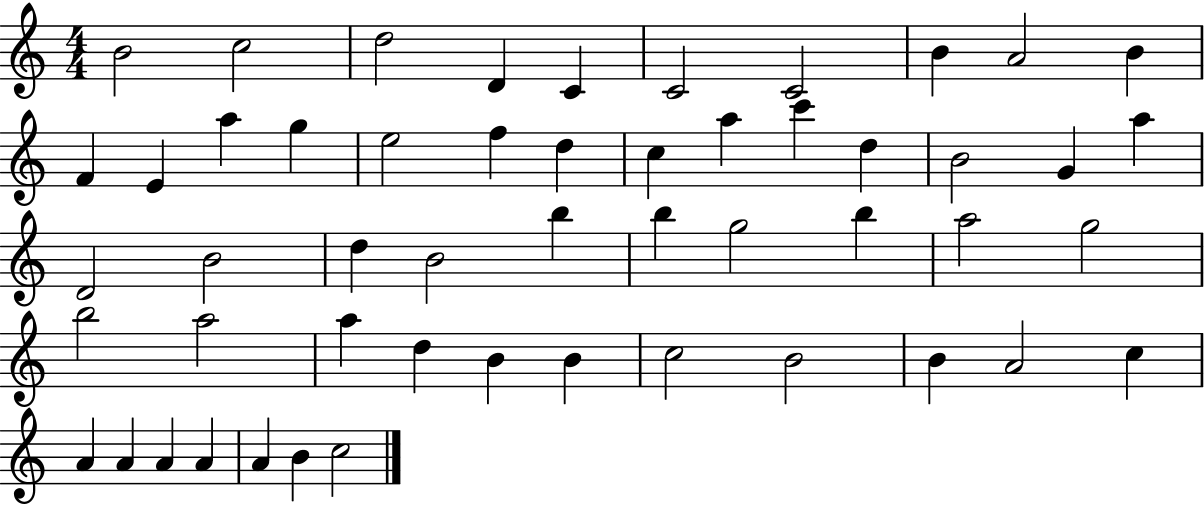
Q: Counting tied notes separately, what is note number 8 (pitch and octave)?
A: B4